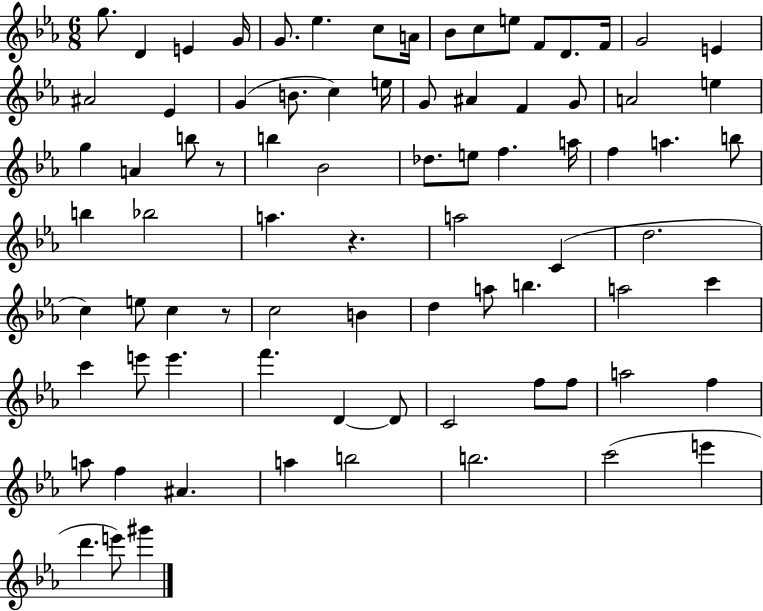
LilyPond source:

{
  \clef treble
  \numericTimeSignature
  \time 6/8
  \key ees \major
  g''8. d'4 e'4 g'16 | g'8. ees''4. c''8 a'16 | bes'8 c''8 e''8 f'8 d'8. f'16 | g'2 e'4 | \break ais'2 ees'4 | g'4( b'8. c''4) e''16 | g'8 ais'4 f'4 g'8 | a'2 e''4 | \break g''4 a'4 b''8 r8 | b''4 bes'2 | des''8. e''8 f''4. a''16 | f''4 a''4. b''8 | \break b''4 bes''2 | a''4. r4. | a''2 c'4( | d''2. | \break c''4) e''8 c''4 r8 | c''2 b'4 | d''4 a''8 b''4. | a''2 c'''4 | \break c'''4 e'''8 e'''4. | f'''4. d'4~ d'8 | c'2 f''8 f''8 | a''2 f''4 | \break a''8 f''4 ais'4. | a''4 b''2 | b''2. | c'''2( e'''4 | \break d'''4. e'''8) gis'''4 | \bar "|."
}